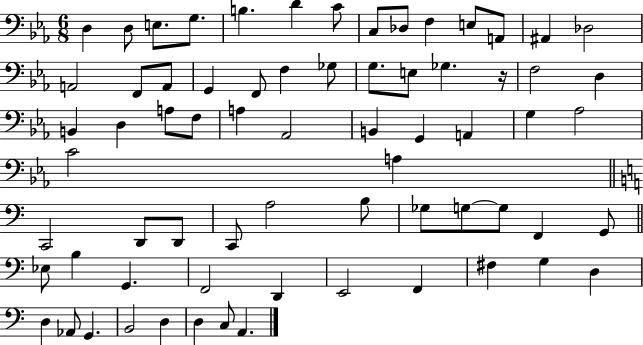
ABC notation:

X:1
T:
M:6/8
L:1/8
K:Eb clef=bass
D,2 D, =E,3/2 G,3/2 | =B,3 D2 C | C, _D, F,2 =E, =A,, | ^A,,2 _D,4 |
=A,,4 F,, =A,, | G,,2 F,, F,2 _G, | G,3/2 =E, _G,3 z/2 | F,4 D,2 |
=B,,2 D,2 =A, F, | =A,2 _A,,4 | =B,,2 G,,2 =A,,2 | G,2 A,4 |
C4 =A,2 ||
K:Am clef=bass
C,,4 D,, D,, | C,, A,4 B, | _G, =G,- =G, F,,2 =G,, ||
K:C clef=bass
_E, B,2 G,,3 | F,,4 D,,2 | E,,4 F,,2 | ^F,2 G,2 D,2 |
D,2 _A,, G,,3 | B,,4 D,2 | D,2 C, A,,3 |]